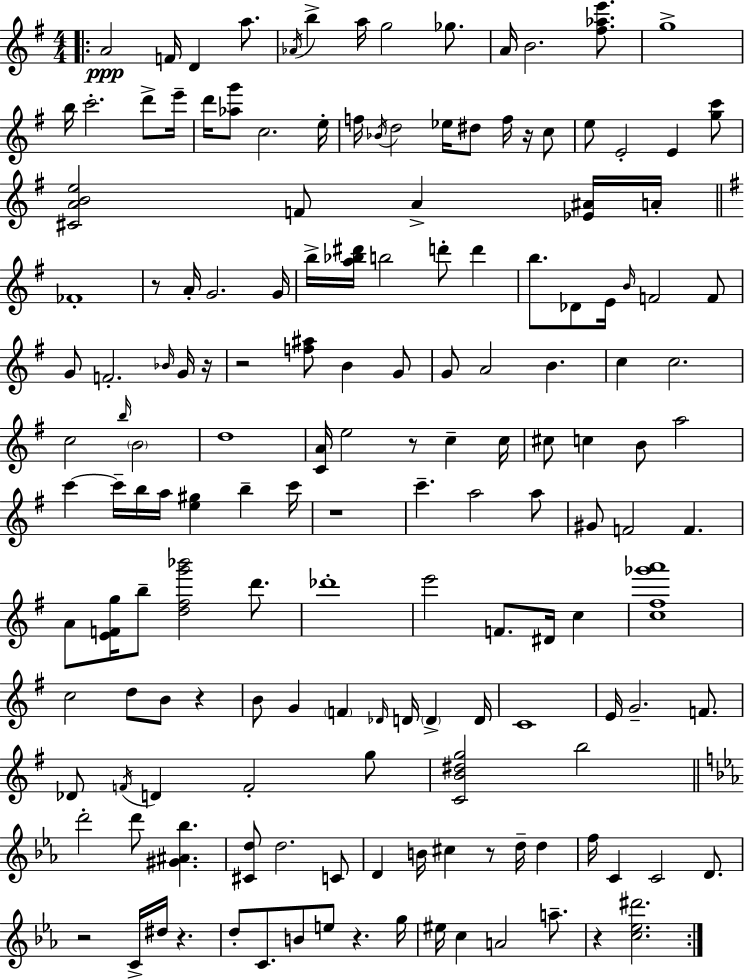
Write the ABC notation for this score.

X:1
T:
M:4/4
L:1/8
K:G
|: !ppp!A4 =F/2 D2 a3/2 | {/_A/2} !accent!b2 =a/2 g4 _g3/2 | A/2 B6 [f_ae']3/2 | !accent!g8 |
b/2 .c'6 !accent!d' !tenuto!e'/2 | d'/2 [_ag'] c6 .e/2 | =f/2 {/_B/2} d4 _e/2 ^d =f/2 z/2 c | e .E4 E2 [gc'] |
[^CABe]4 =F !accent!A2 [_E^A]/2 .=A/2 ||
K:G
._F8 | z .A/2 G6 G/2 | !accent!b/2 [a_b^d']/2 =b4 .=d' =d'2 | b3/2 _D E/2 {B/2} =F4 =F |
G .=F6 {_B/2} G/2 z/2 | z4 [=f^a] B2 G | G A4 B3 | c2 c6 |
c4 {b/2} B4 | d8 | [CA]/2 e4 z !tenuto!c2 c/2 | ^c =c2 B a4 |
c'2- !tenuto!c'/2 b/2 a/2 [e^g]2 !tenuto!b2 c'/2 | z8 | !tenuto!c'3 a4 a | ^G =F4 =F3 |
A [E=Fg]/2 !tenuto!b [d^fg'_b']4 d'3/2 | ._d'8 | e'4 =F3/2 ^D/2 c2 | [cf_g'a']8 |
c4 d B z2 | B G2 =F2 {_D/2} =D/2 !accent!=D2 =D/2 | C8 | E/2 !tenuto!G6 =F3/2 |
_D {/=F/2} =D2 .=F4 g | [CB^dg]4 b4 ||
K:Eb
.d'4 d' [^G^Ab]3 | [^Cd] d6 =C | D2 =B/2 ^c2 z !tenuto!d/2 d2 | f/2 C2 C4 D3/2 |
z4 !accent!C/2 ^d/2 z3 | .d C3/2 =B =e z3 g/2 | ^e/2 c2 =A4 !tenuto!=a3/2 | z2 [ce^d']6 :|